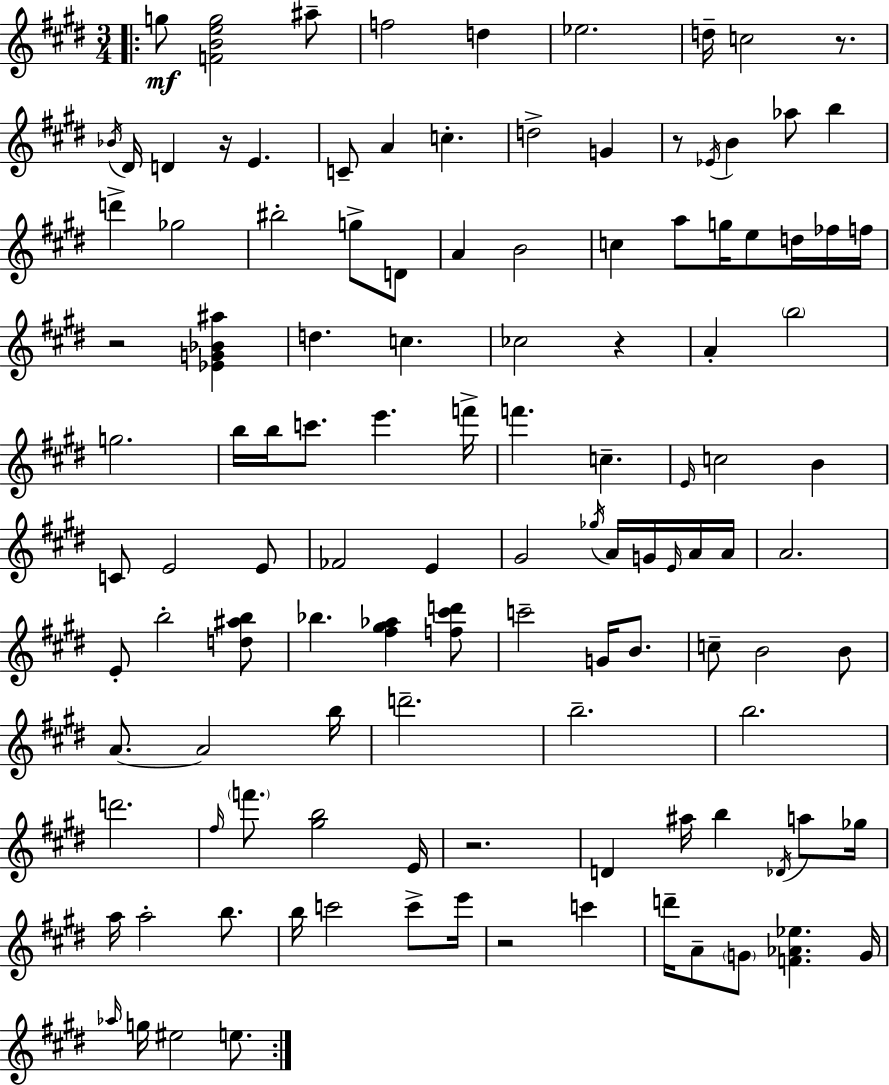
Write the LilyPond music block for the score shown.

{
  \clef treble
  \numericTimeSignature
  \time 3/4
  \key e \major
  \repeat volta 2 { \bar ".|:" g''8\mf <f' b' e'' g''>2 ais''8-- | f''2 d''4 | ees''2. | d''16-- c''2 r8. | \break \acciaccatura { bes'16 } dis'16 d'4 r16 e'4. | c'8-- a'4 c''4.-. | d''2-> g'4 | r8 \acciaccatura { ees'16 } b'4 aes''8 b''4 | \break d'''4-> ges''2 | bis''2-. g''8-> d'8 | a'4 b'2 | c''4 a''8 g''16 e''8 d''16 fes''16 f''16 | \break r2 <ees' g' bes' ais''>4 | d''4. c''4. | ces''2 r4 | a'4-. \parenthesize b''2 | \break g''2. | b''16 b''16 c'''8. e'''4. f'''16-> | f'''4. c''4.-- | \grace { e'16 } c''2 b'4 | \break c'8 e'2 e'8 | fes'2 e'4 | gis'2 \acciaccatura { ges''16 } a'16 g'16 \grace { e'16 } a'16 a'16 | a'2. | \break e'8-. b''2-. <d'' ais'' b''>8 | bes''4. <fis'' gis'' aes''>4 <f'' cis''' d'''>8 | c'''2-- g'16 b'8. | c''8-- b'2 b'8 | \break a'8.~ a'2 b''16 | d'''2.-- | b''2.-- | b''2. | \break d'''2. | \grace { fis''16 } \parenthesize f'''8. <gis'' b''>2 e'16 | r2. | d'4 ais''16 b''4 \acciaccatura { des'16 } a''8 ges''16 | \break a''16 a''2-. b''8. | b''16 c'''2 c'''8-> e'''16 | r2 c'''4 | d'''16-- a'8-- \parenthesize g'8 <f' aes' ees''>4. g'16 | \break \grace { aes''16 } g''16 eis''2 e''8. | }
}